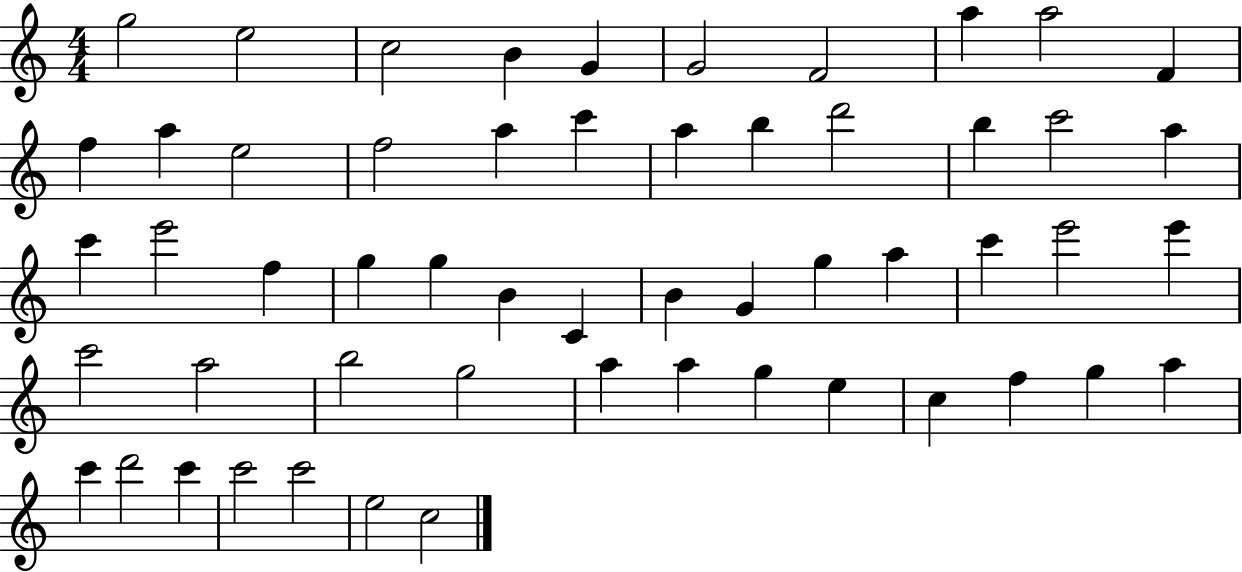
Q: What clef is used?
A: treble